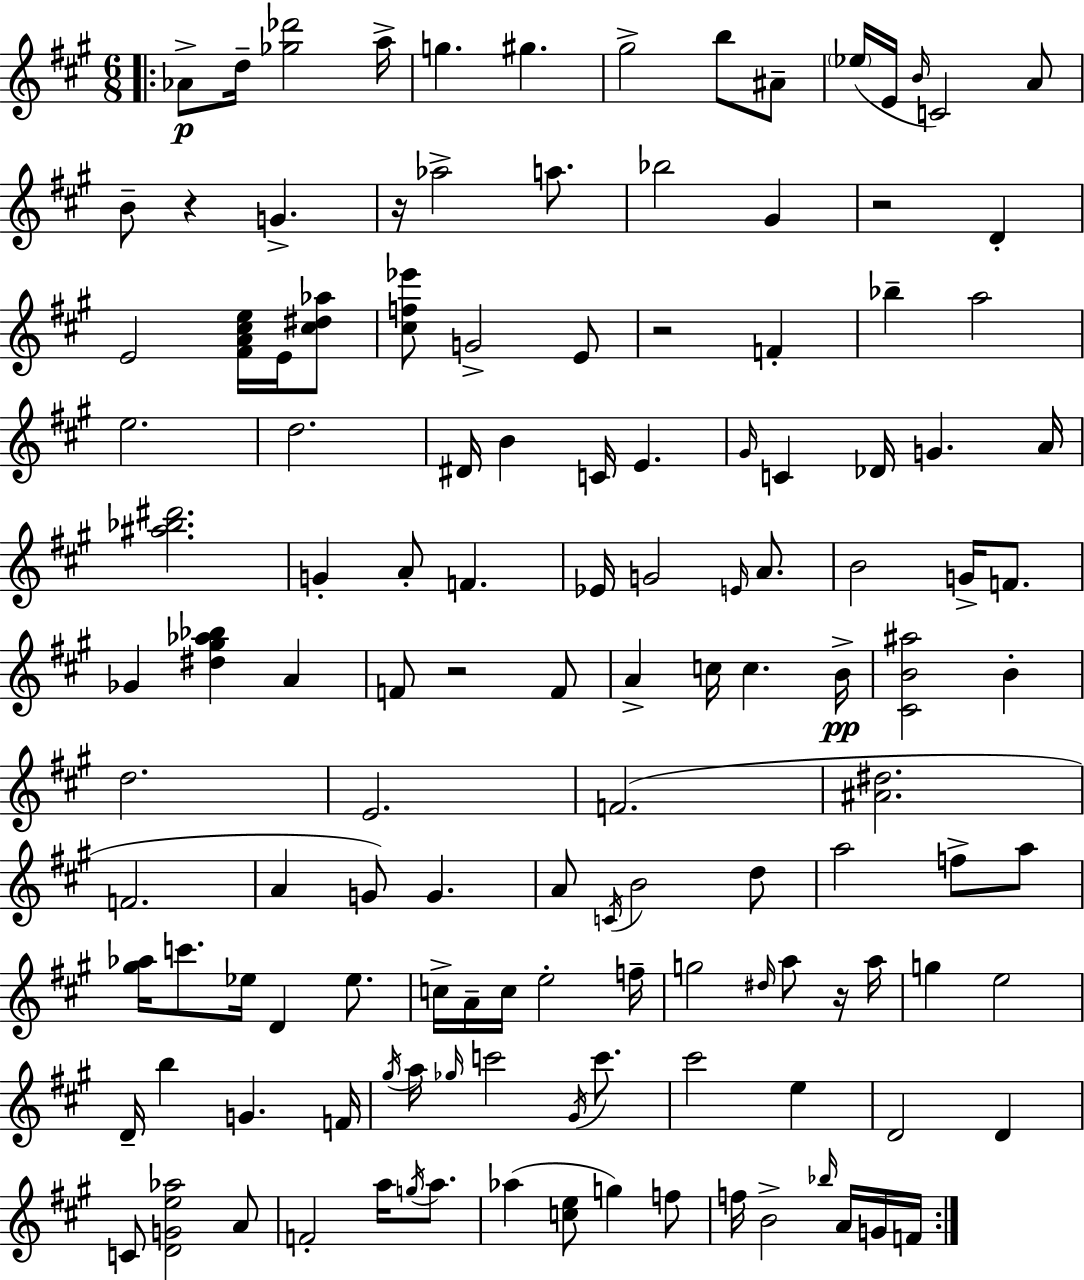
Ab4/e D5/s [Gb5,Db6]/h A5/s G5/q. G#5/q. G#5/h B5/e A#4/e Eb5/s E4/s {B4/s} C4/h A4/e B4/e R/q G4/q. R/s Ab5/h A5/e. Bb5/h G#4/q R/h D4/q E4/h [F#4,A4,C#5,E5]/s E4/s [C#5,D#5,Ab5]/e [C#5,F5,Eb6]/e G4/h E4/e R/h F4/q Bb5/q A5/h E5/h. D5/h. D#4/s B4/q C4/s E4/q. {G#4/s} C4/q Db4/s G4/q. A4/s [A#5,Bb5,D#6]/h. G4/q A4/e F4/q. Eb4/s G4/h {E4/s} A4/e. B4/h G4/s F4/e. Gb4/q [D#5,G#5,Ab5,Bb5]/q A4/q F4/e R/h F4/e A4/q C5/s C5/q. B4/s [C#4,B4,A#5]/h B4/q D5/h. E4/h. F4/h. [A#4,D#5]/h. F4/h. A4/q G4/e G4/q. A4/e {C4/s} B4/h D5/e A5/h F5/e A5/e [G#5,Ab5]/s C6/e. Eb5/s D4/q Eb5/e. C5/s A4/s C5/s E5/h F5/s G5/h {D#5/s} A5/e R/s A5/s G5/q E5/h D4/s B5/q G4/q. F4/s {G#5/s} A5/s {Gb5/s} C6/h {G#4/s} C6/e. C#6/h E5/q D4/h D4/q C4/e [D4,G4,E5,Ab5]/h A4/e F4/h A5/s {G5/s} A5/e. Ab5/q [C5,E5]/e G5/q F5/e F5/s B4/h {Bb5/s} A4/s G4/s F4/s